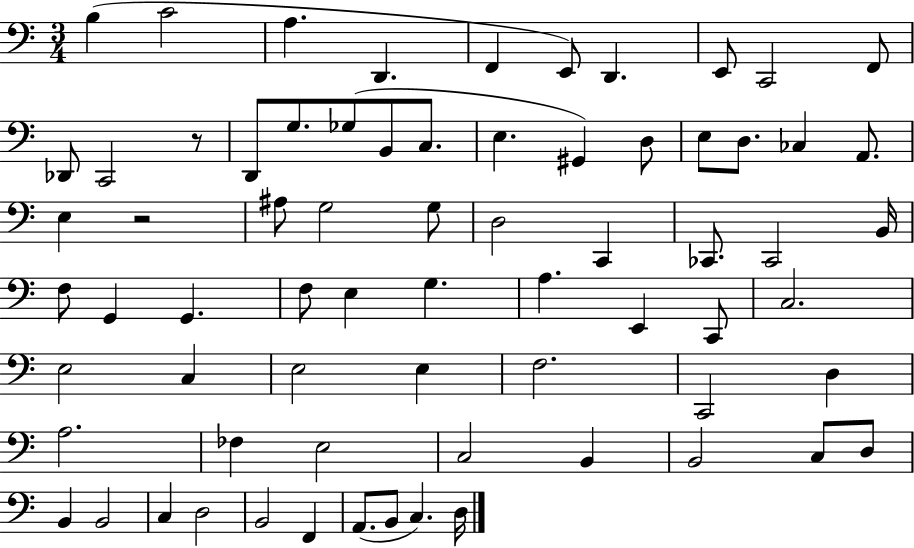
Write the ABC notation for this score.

X:1
T:
M:3/4
L:1/8
K:C clef=bass
(B,2 C4 | A,3 D,,3 | F,,2 E,,) D,,3 | E,, C,,4 F,, |
_D,, C,,4 z | D,, G,3/2 (_G, B,, C,3/2 | E,3 ^G,,2) D, | E, D,3/2 _C,2 A,,3/2 |
E,2 z4 | ^A, G,4 G, | D,4 C,,2 | _C,,3/2 _C,,4 B,,/2 |
F, G,,2 G,,3 | F, E,2 G,3 | A,3 E,,2 C,, | C,6 |
E,4 C,2 | E,4 E,2 | F,6 | C,,4 D,2 |
A,6 | _F,2 E,4 | C,4 B,,2 | B,,4 C, D, |
B,,2 B,,4 | C,2 D,4 | B,,4 F,,2 | (A,,3/2 B,, C,3) D,/2 |]